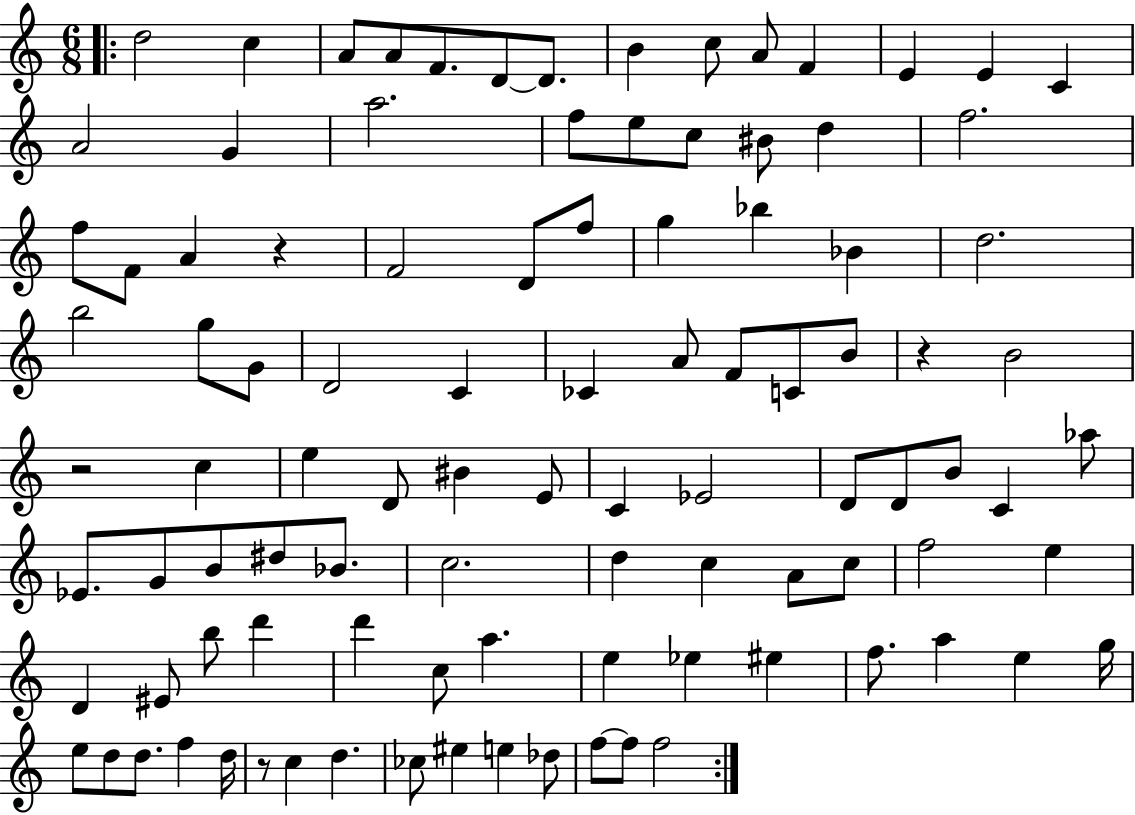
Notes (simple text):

D5/h C5/q A4/e A4/e F4/e. D4/e D4/e. B4/q C5/e A4/e F4/q E4/q E4/q C4/q A4/h G4/q A5/h. F5/e E5/e C5/e B#4/e D5/q F5/h. F5/e F4/e A4/q R/q F4/h D4/e F5/e G5/q Bb5/q Bb4/q D5/h. B5/h G5/e G4/e D4/h C4/q Cb4/q A4/e F4/e C4/e B4/e R/q B4/h R/h C5/q E5/q D4/e B#4/q E4/e C4/q Eb4/h D4/e D4/e B4/e C4/q Ab5/e Eb4/e. G4/e B4/e D#5/e Bb4/e. C5/h. D5/q C5/q A4/e C5/e F5/h E5/q D4/q E#4/e B5/e D6/q D6/q C5/e A5/q. E5/q Eb5/q E#5/q F5/e. A5/q E5/q G5/s E5/e D5/e D5/e. F5/q D5/s R/e C5/q D5/q. Cb5/e E#5/q E5/q Db5/e F5/e F5/e F5/h